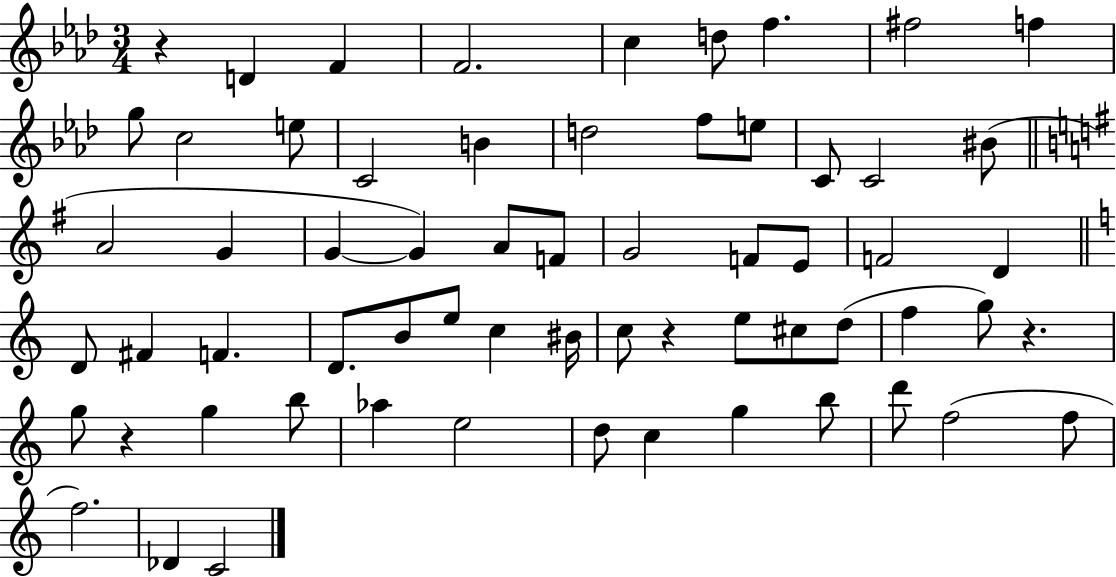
{
  \clef treble
  \numericTimeSignature
  \time 3/4
  \key aes \major
  r4 d'4 f'4 | f'2. | c''4 d''8 f''4. | fis''2 f''4 | \break g''8 c''2 e''8 | c'2 b'4 | d''2 f''8 e''8 | c'8 c'2 bis'8( | \break \bar "||" \break \key g \major a'2 g'4 | g'4~ g'4) a'8 f'8 | g'2 f'8 e'8 | f'2 d'4 | \break \bar "||" \break \key c \major d'8 fis'4 f'4. | d'8. b'8 e''8 c''4 bis'16 | c''8 r4 e''8 cis''8 d''8( | f''4 g''8) r4. | \break g''8 r4 g''4 b''8 | aes''4 e''2 | d''8 c''4 g''4 b''8 | d'''8 f''2( f''8 | \break f''2.) | des'4 c'2 | \bar "|."
}